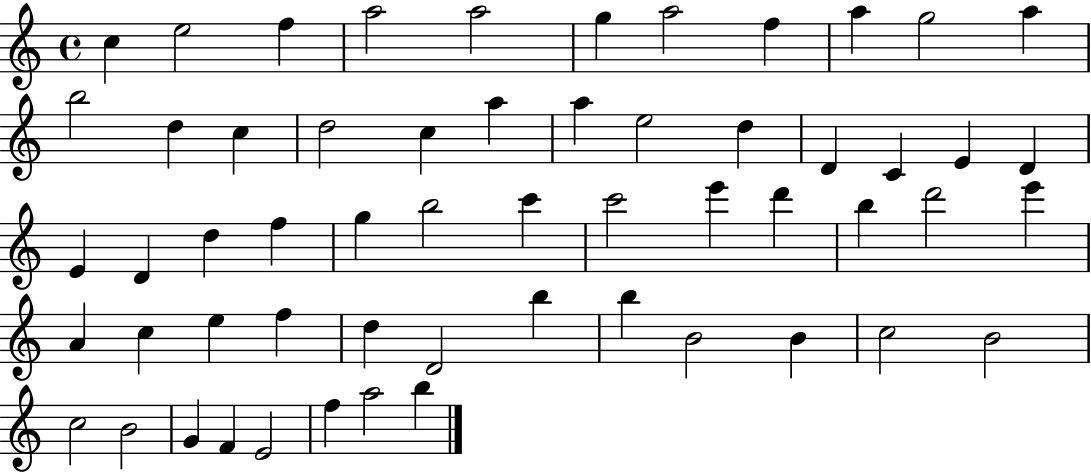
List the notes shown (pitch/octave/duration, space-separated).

C5/q E5/h F5/q A5/h A5/h G5/q A5/h F5/q A5/q G5/h A5/q B5/h D5/q C5/q D5/h C5/q A5/q A5/q E5/h D5/q D4/q C4/q E4/q D4/q E4/q D4/q D5/q F5/q G5/q B5/h C6/q C6/h E6/q D6/q B5/q D6/h E6/q A4/q C5/q E5/q F5/q D5/q D4/h B5/q B5/q B4/h B4/q C5/h B4/h C5/h B4/h G4/q F4/q E4/h F5/q A5/h B5/q